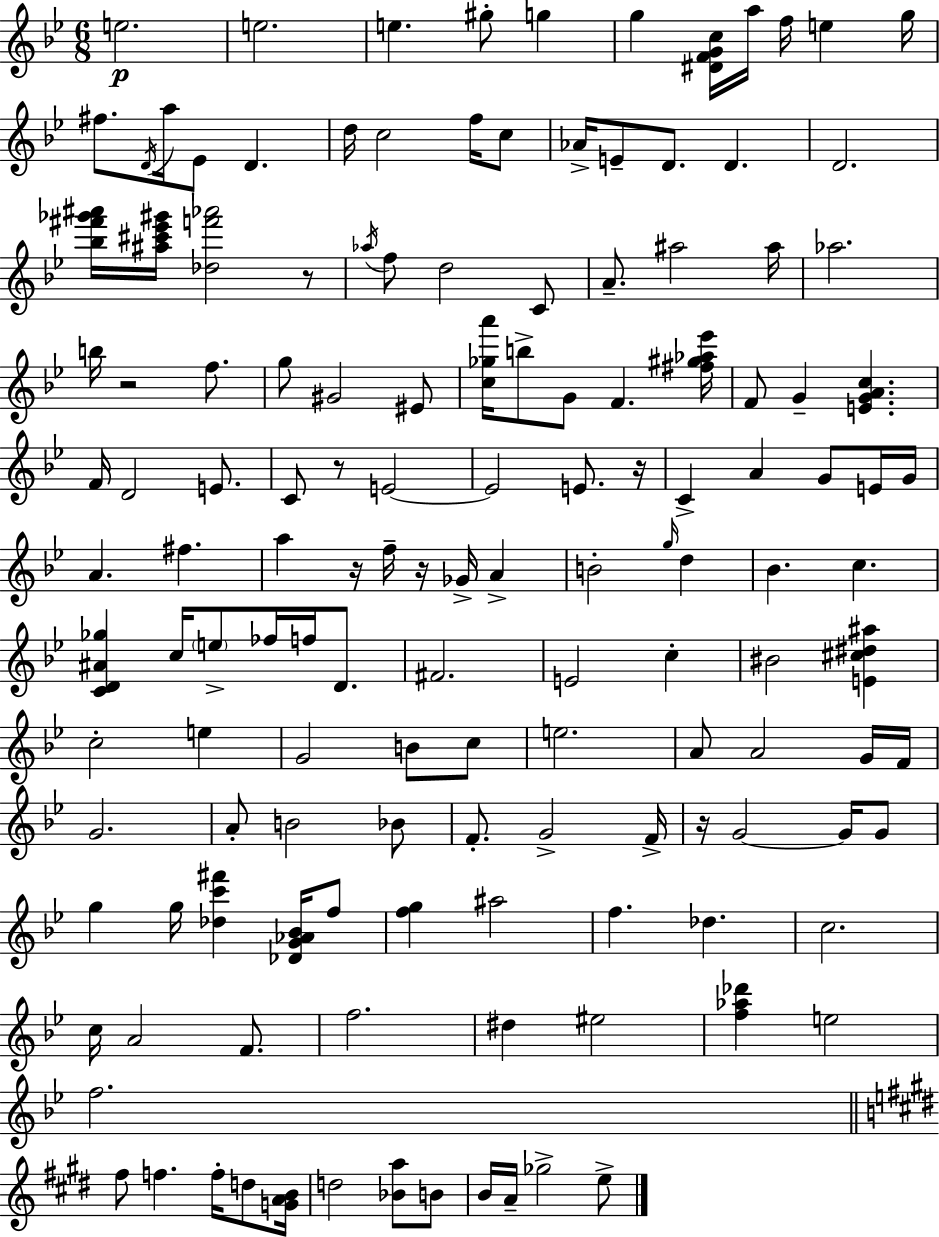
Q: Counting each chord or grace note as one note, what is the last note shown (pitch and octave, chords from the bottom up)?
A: E5